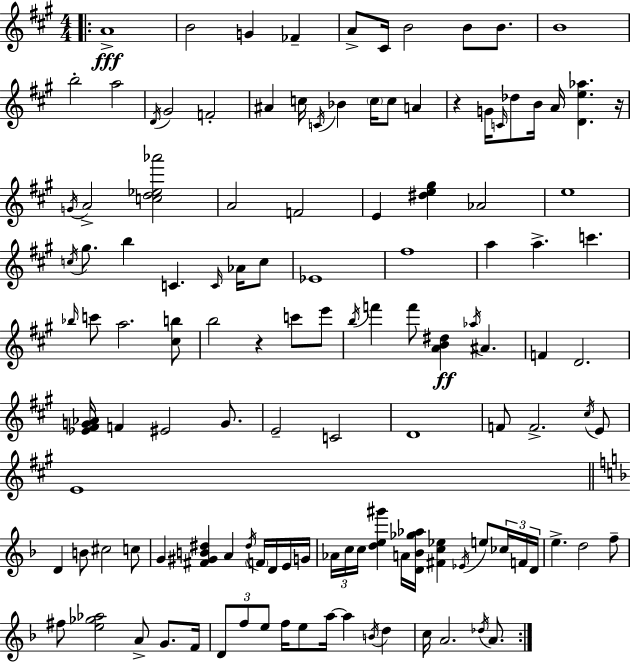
A4/w B4/h G4/q Fb4/q A4/e C#4/s B4/h B4/e B4/e. B4/w B5/h A5/h {D4/s} G#4/h F4/h A#4/q C5/s {C4/s} Bb4/q C5/s C5/e A4/q R/q G4/s {C4/s} Db5/e B4/s A4/s [D4,E5,Ab5]/q. R/s {G4/s} A4/h [C5,D5,Eb5,Ab6]/h A4/h F4/h E4/q [D#5,E5,G#5]/q Ab4/h E5/w {C5/s} G#5/e. B5/q C4/q. {C4/s} Ab4/s C5/e Eb4/w F#5/w A5/q A5/q. C6/q. {Bb5/s} C6/e A5/h. [C#5,B5]/e B5/h R/q C6/e E6/e {B5/s} F6/q F6/e [A4,B4,D#5]/q {Ab5/s} A#4/q. F4/q D4/h. [Eb4,F#4,G4,Ab4]/s F4/q E#4/h G4/e. E4/h C4/h D4/w F4/e F4/h. {C#5/s} E4/e E4/w D4/q B4/e C#5/h C5/e G4/q [F#4,G#4,B4,D#5]/q A4/q {D#5/s} F4/s D4/s E4/s G4/s 3(Ab4/s C5/s C5/s) [D5,E5,G#6]/q A4/s [D4,Bb4,Gb5,Ab5]/s [F#4,C5,Eb5]/q {Eb4/s} E5/e 3(Cb5/s F4/s D4/s) E5/q. D5/h F5/e F#5/e [E5,Gb5,Ab5]/h A4/e G4/e. F4/s 3(D4/e F5/e E5/e) F5/s E5/e A5/s A5/q {B4/s} D5/q C5/s A4/h. {Db5/s} A4/e.